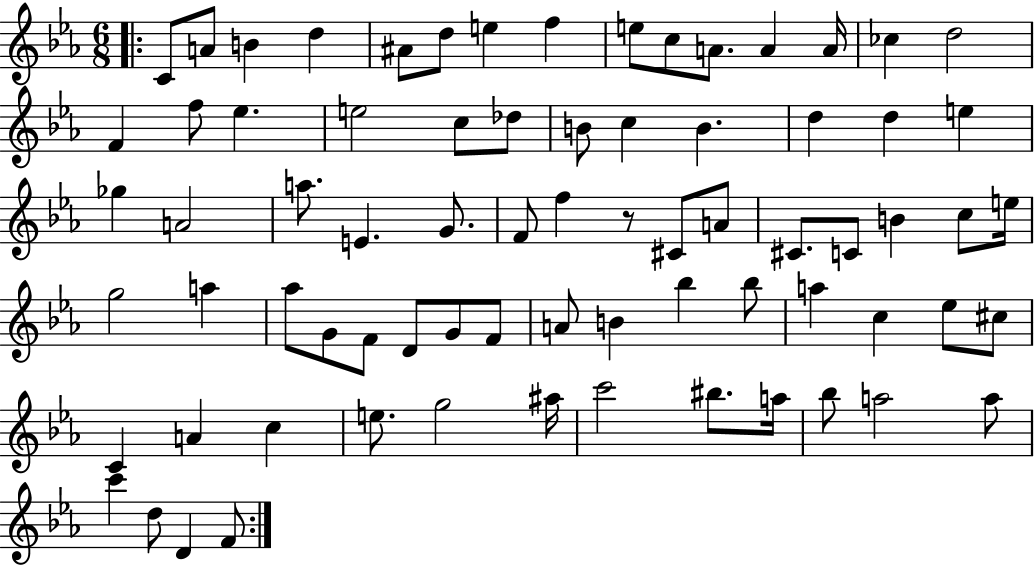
X:1
T:
M:6/8
L:1/8
K:Eb
|: C =A =B2 d2 | ^A d =e2 f2 | =e c =A3/2 =A2 =A/2 | _c2 d4 |
F2 f e3 | =e4 c _d | =B c2 =B3 | d2 d2 =e2 |
_g2 =A4 | =a3/2 =E3 G3/2 | F f2 z ^C =A | ^C3/2 =C =B2 =c =e/2 |
g4 =a2 | a G F D G F | =A =B2 _b2 _b | =a2 c2 e ^c |
C2 =A2 c2 | =e3/2 g4 ^a/2 | c'4 ^b3/2 =a/2 | b =a4 =a |
c'2 d D2 F :|